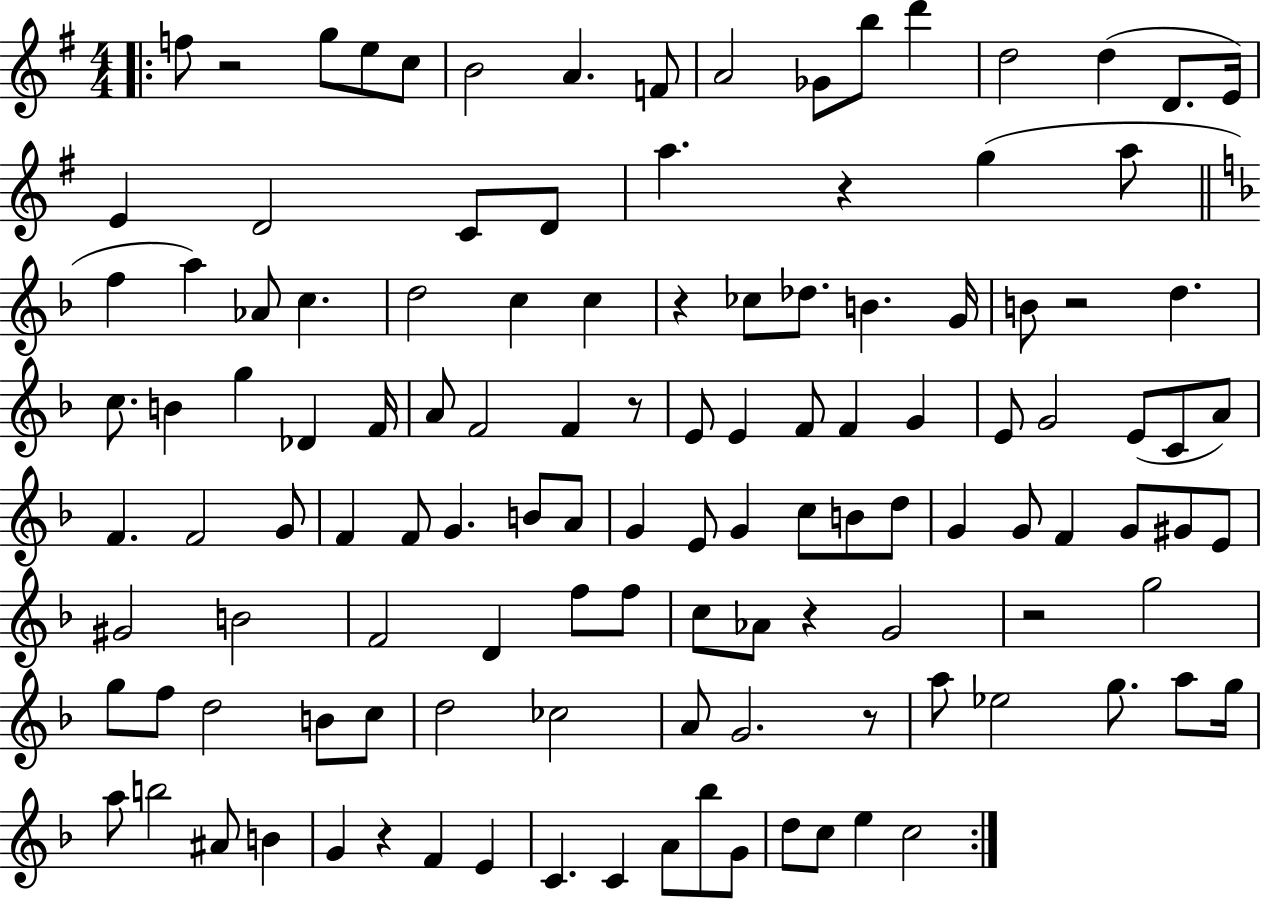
X:1
T:
M:4/4
L:1/8
K:G
|: =f z4 g e c | B4 A3 =F | A4 _G b d'2 | d4 (d2 D3/2 E/2) |
E2 D4 C D | a3 z2 (g2 a ||
K:F
f2 a2) _A c3 | d4 c2 c2 | z2 _c _d3/2 =B3 G/2 | =B z4 d3 |
c3/2 =B2 g2 _D2 F/2 | A F4 F2 z | E E2 F F2 G2 | E G4 (E C A) |
F3 F4 G | F2 F G3 =B A | G2 E G2 c =B d | G2 G F2 G ^G E |
^G4 =B4 | F4 D2 f f | c _A z2 G4 | z4 g4 |
g f d4 =B c | d4 _c4 | A G6 z | a _e4 g3/2 a g/2 |
a =b4 ^A =B2 | G2 z2 F2 E2 | C3 C2 A b G | d c e2 c4 :|